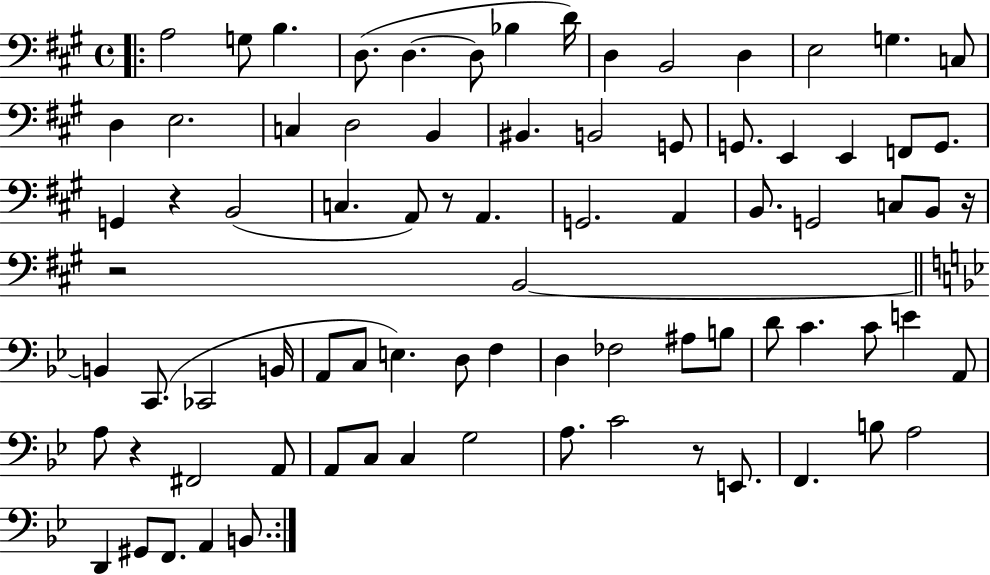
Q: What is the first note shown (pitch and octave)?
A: A3